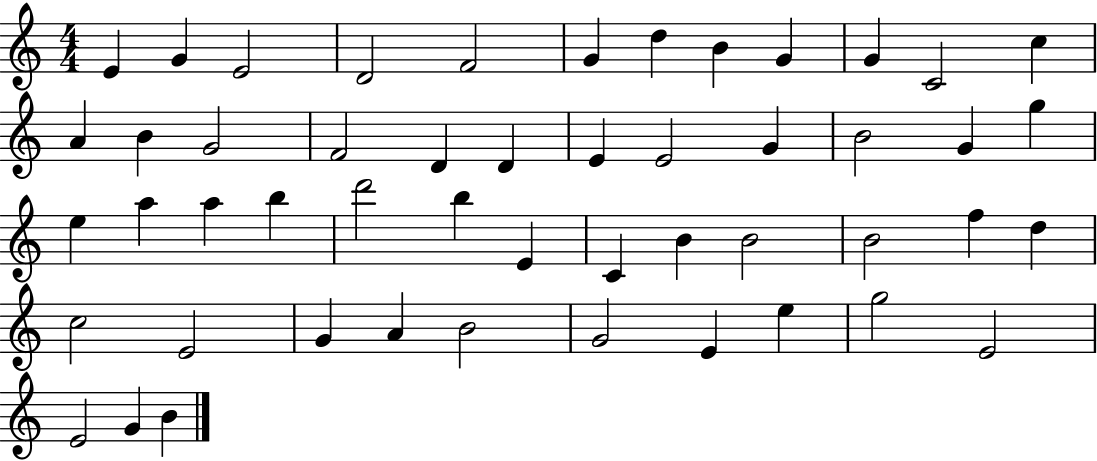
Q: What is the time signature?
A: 4/4